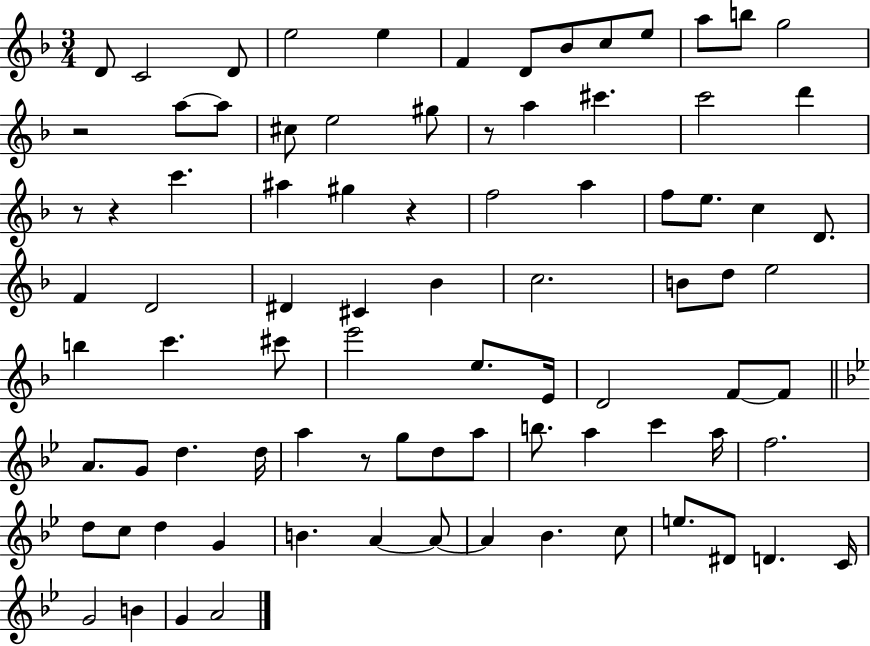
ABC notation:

X:1
T:
M:3/4
L:1/8
K:F
D C4 D | e4 e2 | F2 D B c e | a =b g4 |
z4 a- a | ^c e4 ^g | z a2 ^c'3 | c'4 d'2 |
z z2 c'3 | ^a2 ^g2 z2 | f4 a2 | f e3/2 c2 D3/2 |
F2 D4 | ^D2 ^C2 B2 | c6 | =B d e4 |
=b2 c'3 ^c' | e'4 e3/2 E/2 | D4 F- F ||
K:Gm
A3/2 G d3 d/2 | a2 z g d a | =b3/2 a2 c'2 a/2 | f6 |
d c d2 G2 | =B3 A2- A- | A2 B3 c | =e3/2 ^D =D3 C/2 |
G4 =B2 | G2 A4 |]